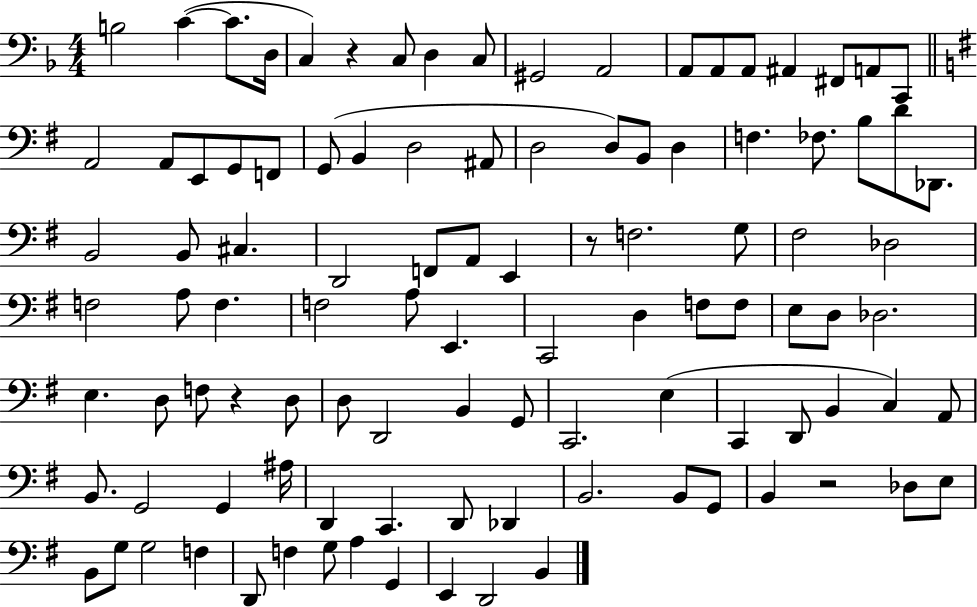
B3/h C4/q C4/e. D3/s C3/q R/q C3/e D3/q C3/e G#2/h A2/h A2/e A2/e A2/e A#2/q F#2/e A2/e C2/e A2/h A2/e E2/e G2/e F2/e G2/e B2/q D3/h A#2/e D3/h D3/e B2/e D3/q F3/q. Fb3/e. B3/e D4/e Db2/e. B2/h B2/e C#3/q. D2/h F2/e A2/e E2/q R/e F3/h. G3/e F#3/h Db3/h F3/h A3/e F3/q. F3/h A3/e E2/q. C2/h D3/q F3/e F3/e E3/e D3/e Db3/h. E3/q. D3/e F3/e R/q D3/e D3/e D2/h B2/q G2/e C2/h. E3/q C2/q D2/e B2/q C3/q A2/e B2/e. G2/h G2/q A#3/s D2/q C2/q. D2/e Db2/q B2/h. B2/e G2/e B2/q R/h Db3/e E3/e B2/e G3/e G3/h F3/q D2/e F3/q G3/e A3/q G2/q E2/q D2/h B2/q